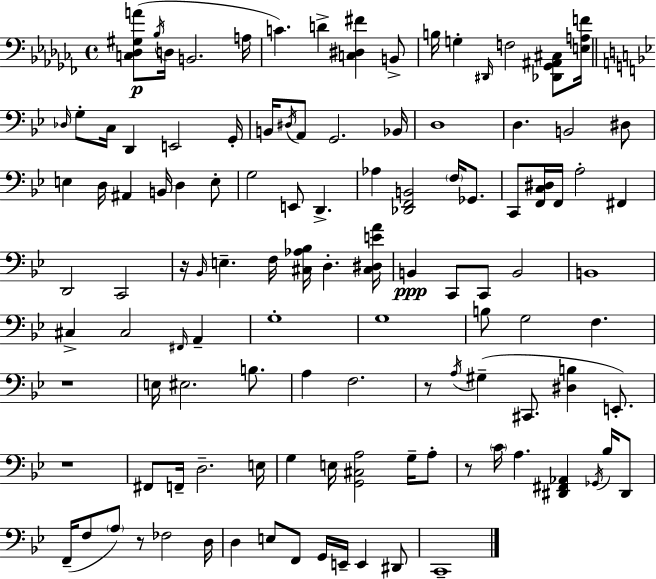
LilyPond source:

{
  \clef bass
  \time 4/4
  \defaultTimeSignature
  \key aes \minor
  <c des gis a'>8(\p \acciaccatura { bes16 } d16 b,2. a16 | c'4.) d'4-> <c dis fis'>4 b,8-> | b16 g4-. \grace { dis,16 } f2 <des, ges, ais, cis>8 <e a f'>16 | \bar "||" \break \key g \minor \grace { des16 } g8-. c16 d,4 e,2 g,16-. | b,16 \acciaccatura { dis16 } a,8 g,2. bes,16 | d1 | d4. b,2 dis8 | \break e4 d16 ais,4 b,16 d4 e8-. | g2 e,8 d,4.-> | aes4 <des, f, b,>2 \parenthesize f16 ges,8. | c,8 <f, c dis>16 f,16 a2-. fis,4 | \break d,2 c,2 | r16 \grace { bes,16 } e4.-- f16 <cis aes bes>16 d4.-. <cis dis e' a'>16 | b,4\ppp c,8 c,8 b,2 | b,1 | \break cis4-> cis2 \grace { fis,16 } a,4-- | g1-. | g1 | b8 g2 f4. | \break r1 | e16 eis2. b8. | a4 f2. | r8 \acciaccatura { a16 }( gis4-- cis,8. <dis b>4 e,8.-.) | \break r1 | fis,8 f,16-- d2.-- e16 | g4 e16 <g, cis a>2 g16-- a8-. | r8 \parenthesize c'16 a4. <dis, fis, aes,>4 \acciaccatura { ges,16 } bes16 dis,8 | \break f,16--( f8 \parenthesize a8) r8 fes2 d16 | d4 e8 f,8 g,16 e,16-- e,4 dis,8 | c,1-- | \bar "|."
}